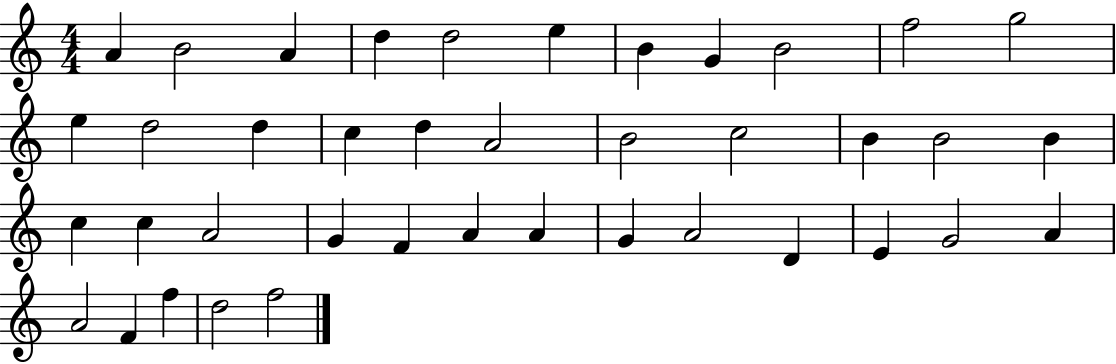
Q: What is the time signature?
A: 4/4